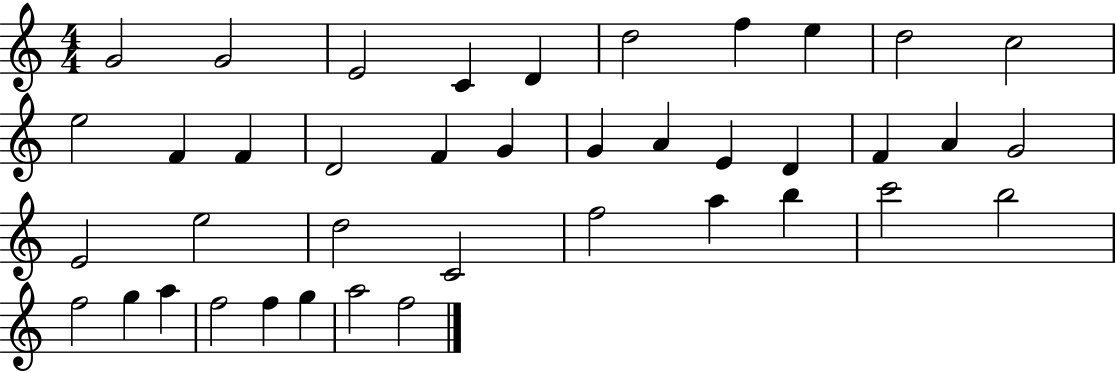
X:1
T:
M:4/4
L:1/8
K:C
G4 G4 | E4 C2 D2 | d4 f2 e2 | d4 c4 |
e4 F2 F2 | D4 F2 G2 | G2 A2 E2 D2 | F2 A2 G4 |
E4 e4 | d4 C4 | f4 a2 b2 | c'4 b4 |
f4 g2 a2 | f4 f2 g2 | a4 f4 |]